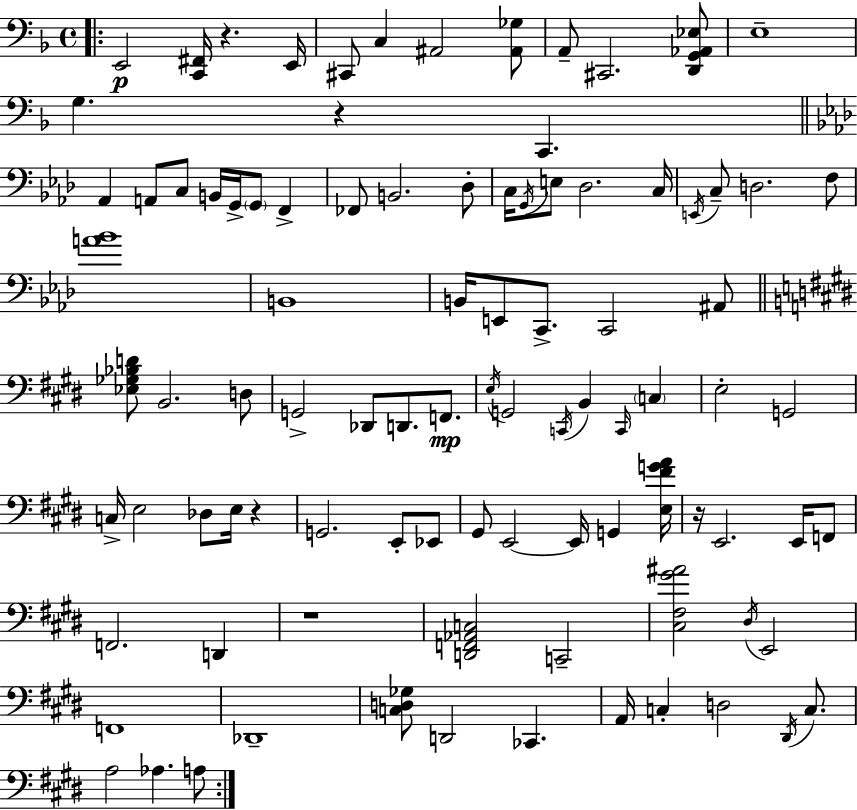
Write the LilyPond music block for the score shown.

{
  \clef bass
  \time 4/4
  \defaultTimeSignature
  \key f \major
  \repeat volta 2 { \bar ".|:" e,2\p <c, fis,>16 r4. e,16 | cis,8 c4 ais,2 <ais, ges>8 | a,8-- cis,2. <d, g, aes, ees>8 | e1-- | \break g4. r4 c,4. | \bar "||" \break \key aes \major aes,4 a,8 c8 b,16 g,16-> \parenthesize g,8 f,4-> | fes,8 b,2. des8-. | c16 \acciaccatura { g,16 } e8 des2. c16 | \acciaccatura { e,16 } c8-- d2. f8 | \break <a' bes'>1 | b,1 | b,16 e,8 c,8.-> c,2 ais,8 | \bar "||" \break \key e \major <ees ges bes d'>8 b,2. d8 | g,2-> des,8 d,8. f,8.\mp | \acciaccatura { e16 } g,2 \acciaccatura { c,16 } b,4 \grace { c,16 } \parenthesize c4 | e2-. g,2 | \break c16-> e2 des8 e16 r4 | g,2. e,8-. ees,8 | gis,8 e,2~ e,16 g,4 <e fis' g' a'>16 | r16 e,2. e,16 f,8 | \break f,2. d,4 | r1 | <d, f, aes, c>2 c,2-- | <cis fis gis' ais'>2 \acciaccatura { dis16 } e,2 | \break f,1 | des,1-- | <c d ges>8 d,2 ces,4. | a,16 c4-. d2 \acciaccatura { dis,16 } c8. | \break a2 aes4. a8 | }
}